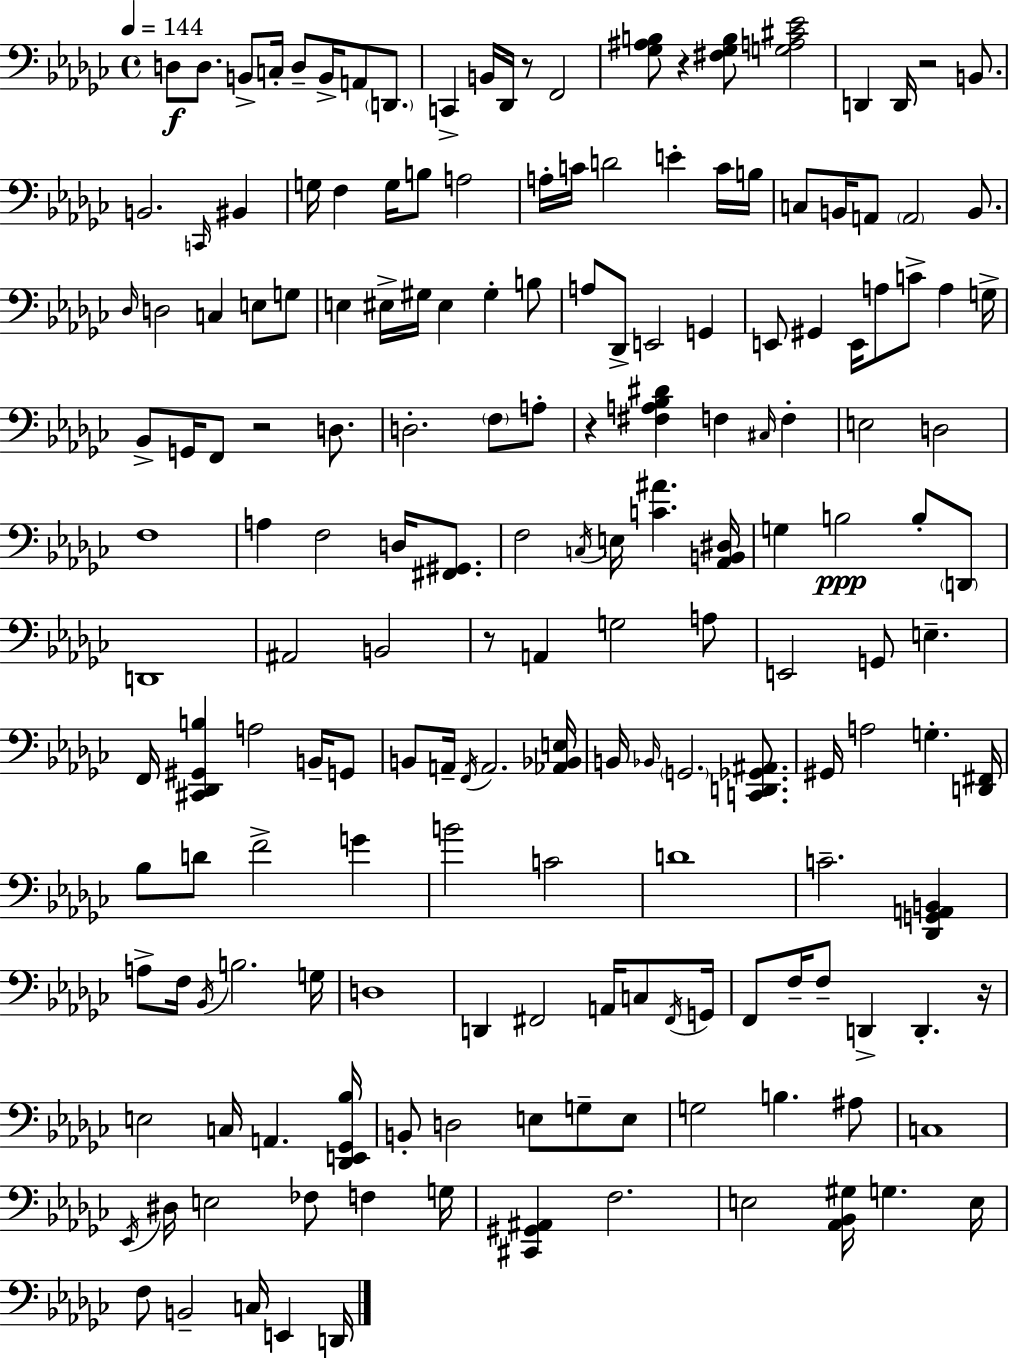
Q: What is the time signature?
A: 4/4